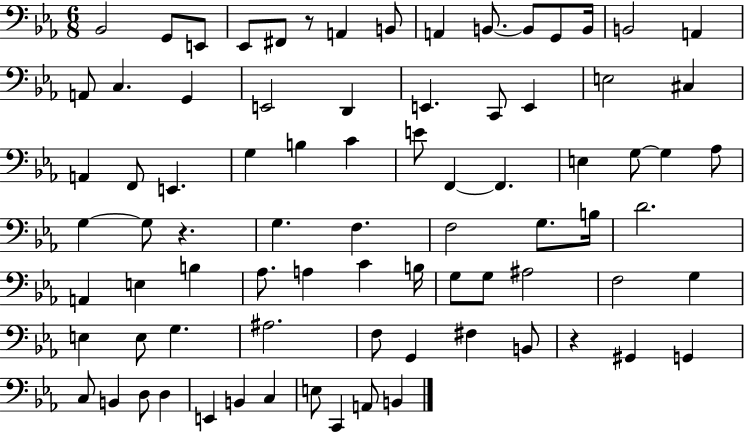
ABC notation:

X:1
T:
M:6/8
L:1/8
K:Eb clef=bass
B,,4 G,, =E,, | E,, ^F,, z =A,,2 =B,, | =A,,2 =B,,3/2- =B,, G,, =B,,/2 | =B,,4 =A,,2 |
=A,, C,3 G,,2 | =E,,4 D,,2 | =E,,3 C,, =E,,2 | =E,4 ^C,2 |
=A,,2 F,, =E,,3 | G,2 =B,2 C2 | =E F,,2- F,,3 | =E,2 G,- G,2 A, |
G,2- G, z3 | G,3 F,3 | F,4 G,3/2 =B,/2 | D6 |
=A,,2 =E,2 =B,2 | A,3/2 =A,2 C2 =B,/2 | G, G, ^A,4 | F,4 G,2 |
=E,2 =E, G,3 | ^A,6 | F, G,,2 ^F,2 =B,, | z2 ^G,,2 =G,,2 |
C, =B,,2 D, D,2 | =E,,2 =B,,2 C,2 | =E, C,,2 =A,, =B,,2 |]